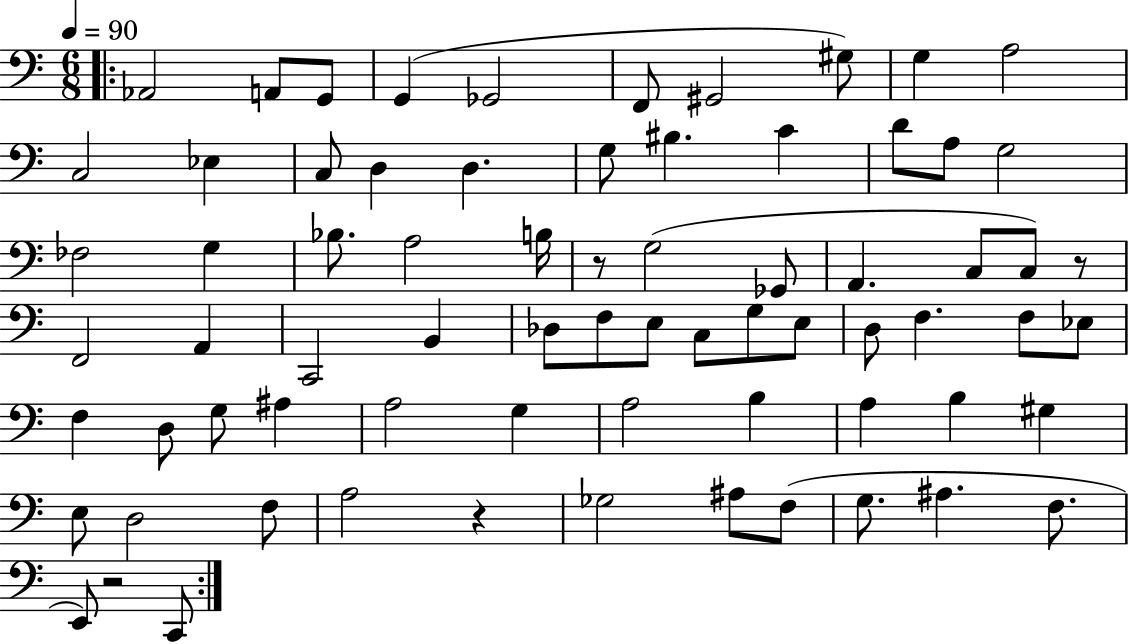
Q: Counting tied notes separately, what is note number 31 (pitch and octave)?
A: C3